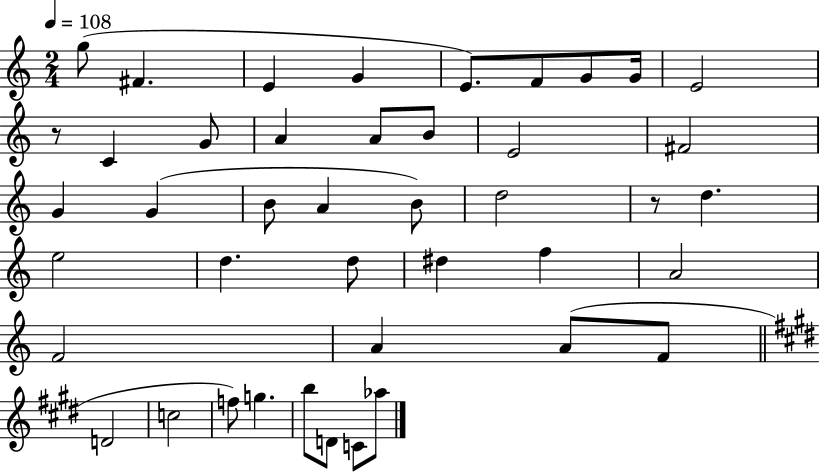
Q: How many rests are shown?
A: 2